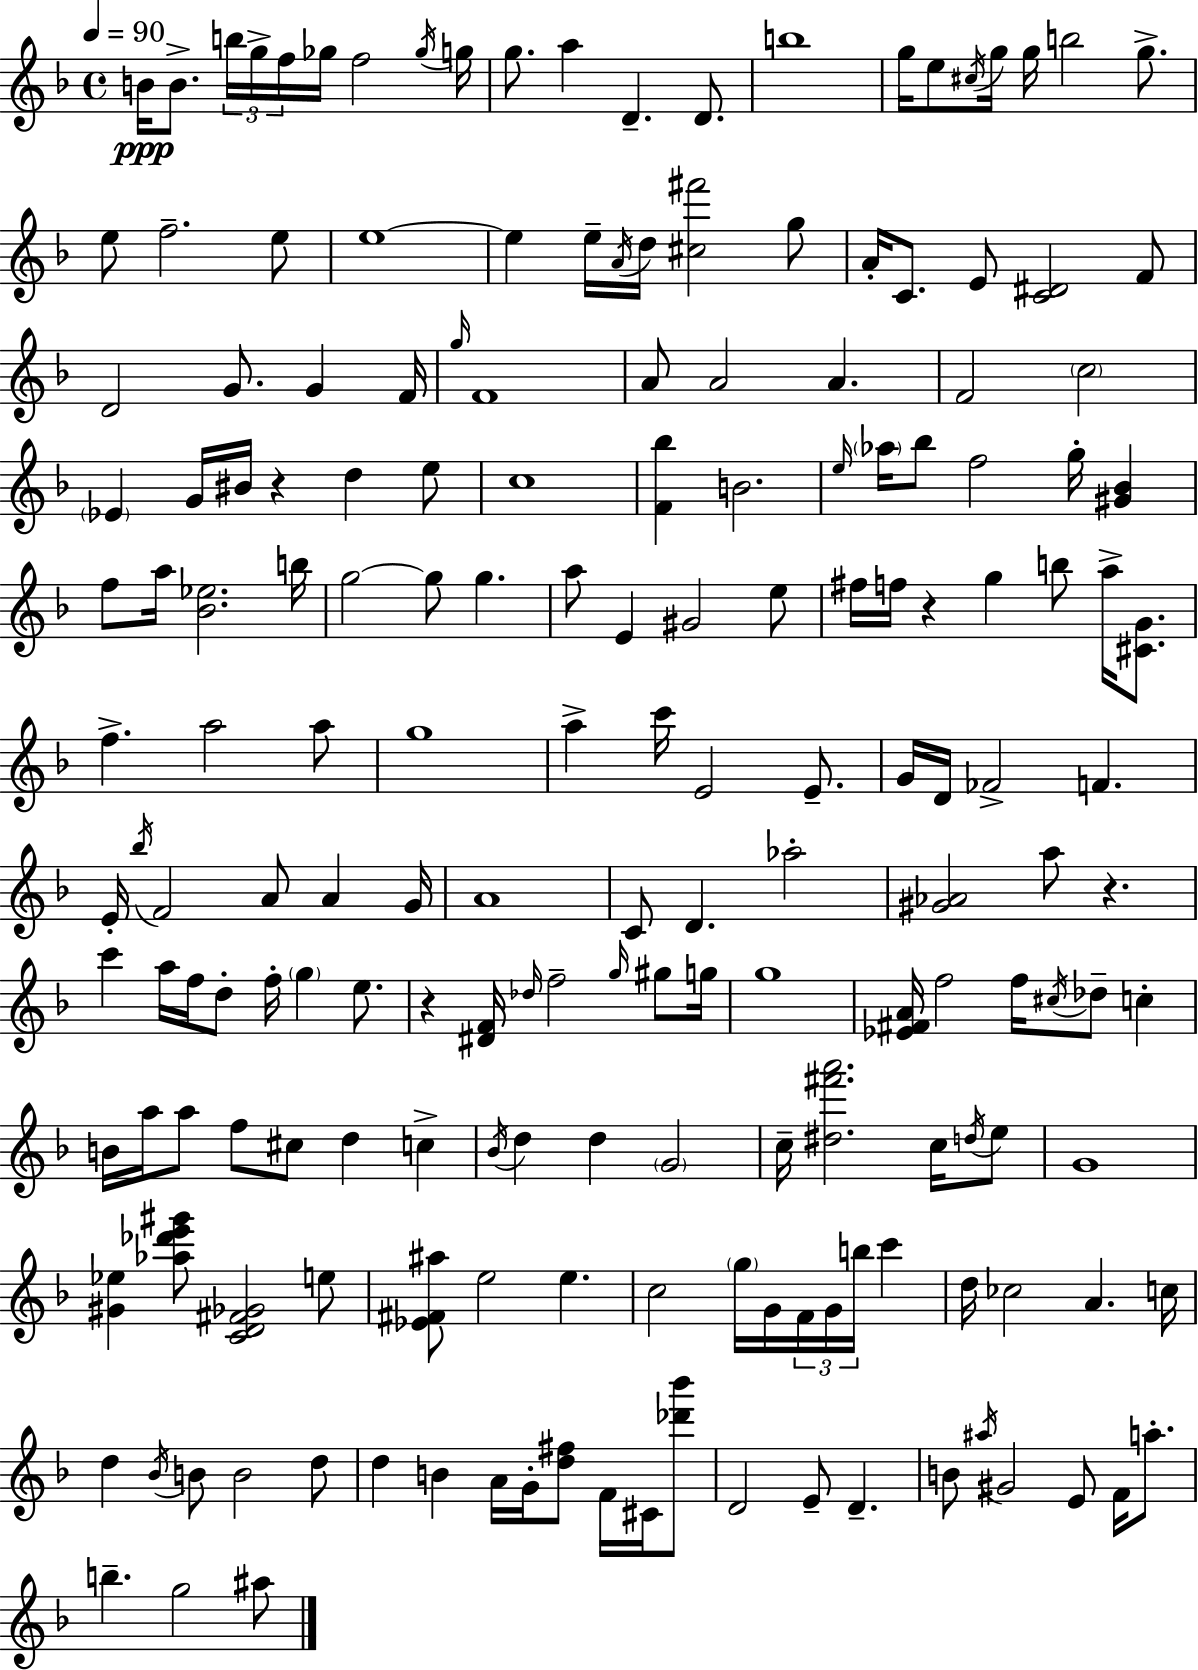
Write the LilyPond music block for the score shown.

{
  \clef treble
  \time 4/4
  \defaultTimeSignature
  \key f \major
  \tempo 4 = 90
  b'16\ppp b'8.-> \tuplet 3/2 { b''16 g''16-> f''16 } ges''16 f''2 \acciaccatura { ges''16 } g''16 | g''8. a''4 d'4.-- d'8. | b''1 | g''16 e''8 \acciaccatura { cis''16 } g''16 g''16 b''2 g''8.-> | \break e''8 f''2.-- e''8 | e''1~ | e''4 e''16-- \acciaccatura { a'16 } d''16 <cis'' fis'''>2 g''8 | a'16-. c'8. e'8 <c' dis'>2 f'8 | \break d'2 g'8. g'4 f'16 | \grace { g''16 } f'1 | a'8 a'2 a'4. | f'2 \parenthesize c''2 | \break \parenthesize ees'4 g'16 bis'16 r4 d''4 e''8 | c''1 | <f' bes''>4 b'2. | \grace { e''16 } \parenthesize aes''16 bes''8 f''2 g''16-. <gis' bes'>4 | \break f''8 a''16 <bes' ees''>2. b''16 | g''2~ g''8 g''4. | a''8 e'4 gis'2 e''8 | fis''16 f''16 r4 g''4 b''8 a''16-> <cis' g'>8. | \break f''4.-> a''2 a''8 | g''1 | a''4-> c'''16 e'2 e'8.-- | g'16 d'16 fes'2-> f'4. | \break e'16-. \acciaccatura { bes''16 } f'2 a'8 a'4 g'16 | a'1 | c'8 d'4. aes''2-. | <gis' aes'>2 a''8 r4. | \break c'''4 a''16 f''16 d''8-. f''16-. \parenthesize g''4 e''8. | r4 <dis' f'>16 \grace { des''16 } f''2-- \grace { g''16 } gis''8 g''16 | g''1 | <ees' fis' a'>16 f''2 f''16 \acciaccatura { cis''16 } des''8-- c''4-. | \break b'16 a''16 a''8 f''8 cis''8 d''4 c''4-> | \acciaccatura { bes'16 } d''4 d''4 \parenthesize g'2 | c''16-- <dis'' fis''' a'''>2. c''16 \acciaccatura { d''16 } e''8 | g'1 | \break <gis' ees''>4 <aes'' des''' e''' gis'''>8 <c' d' fis' ges'>2 e''8 | <ees' fis' ais''>8 e''2 e''4. | c''2 \parenthesize g''16 g'16 \tuplet 3/2 { f'16 g'16 b''16 } c'''4 | d''16 ces''2 a'4. c''16 | \break d''4 \acciaccatura { bes'16 } b'8 b'2 d''8 | d''4 b'4 a'16 g'16-. <d'' fis''>8 f'16 cis'16 <des''' bes'''>8 | d'2 e'8-- d'4.-- | b'8 \acciaccatura { ais''16 } gis'2 e'8 f'16 a''8.-. | \break b''4.-- g''2 ais''8 | \bar "|."
}